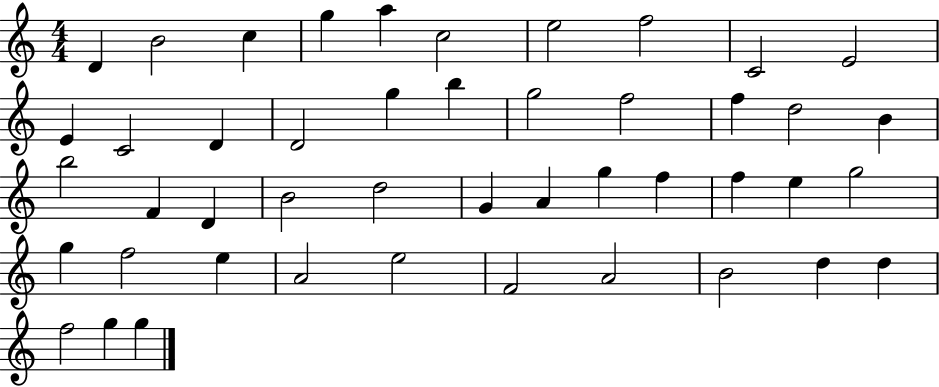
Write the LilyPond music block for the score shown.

{
  \clef treble
  \numericTimeSignature
  \time 4/4
  \key c \major
  d'4 b'2 c''4 | g''4 a''4 c''2 | e''2 f''2 | c'2 e'2 | \break e'4 c'2 d'4 | d'2 g''4 b''4 | g''2 f''2 | f''4 d''2 b'4 | \break b''2 f'4 d'4 | b'2 d''2 | g'4 a'4 g''4 f''4 | f''4 e''4 g''2 | \break g''4 f''2 e''4 | a'2 e''2 | f'2 a'2 | b'2 d''4 d''4 | \break f''2 g''4 g''4 | \bar "|."
}